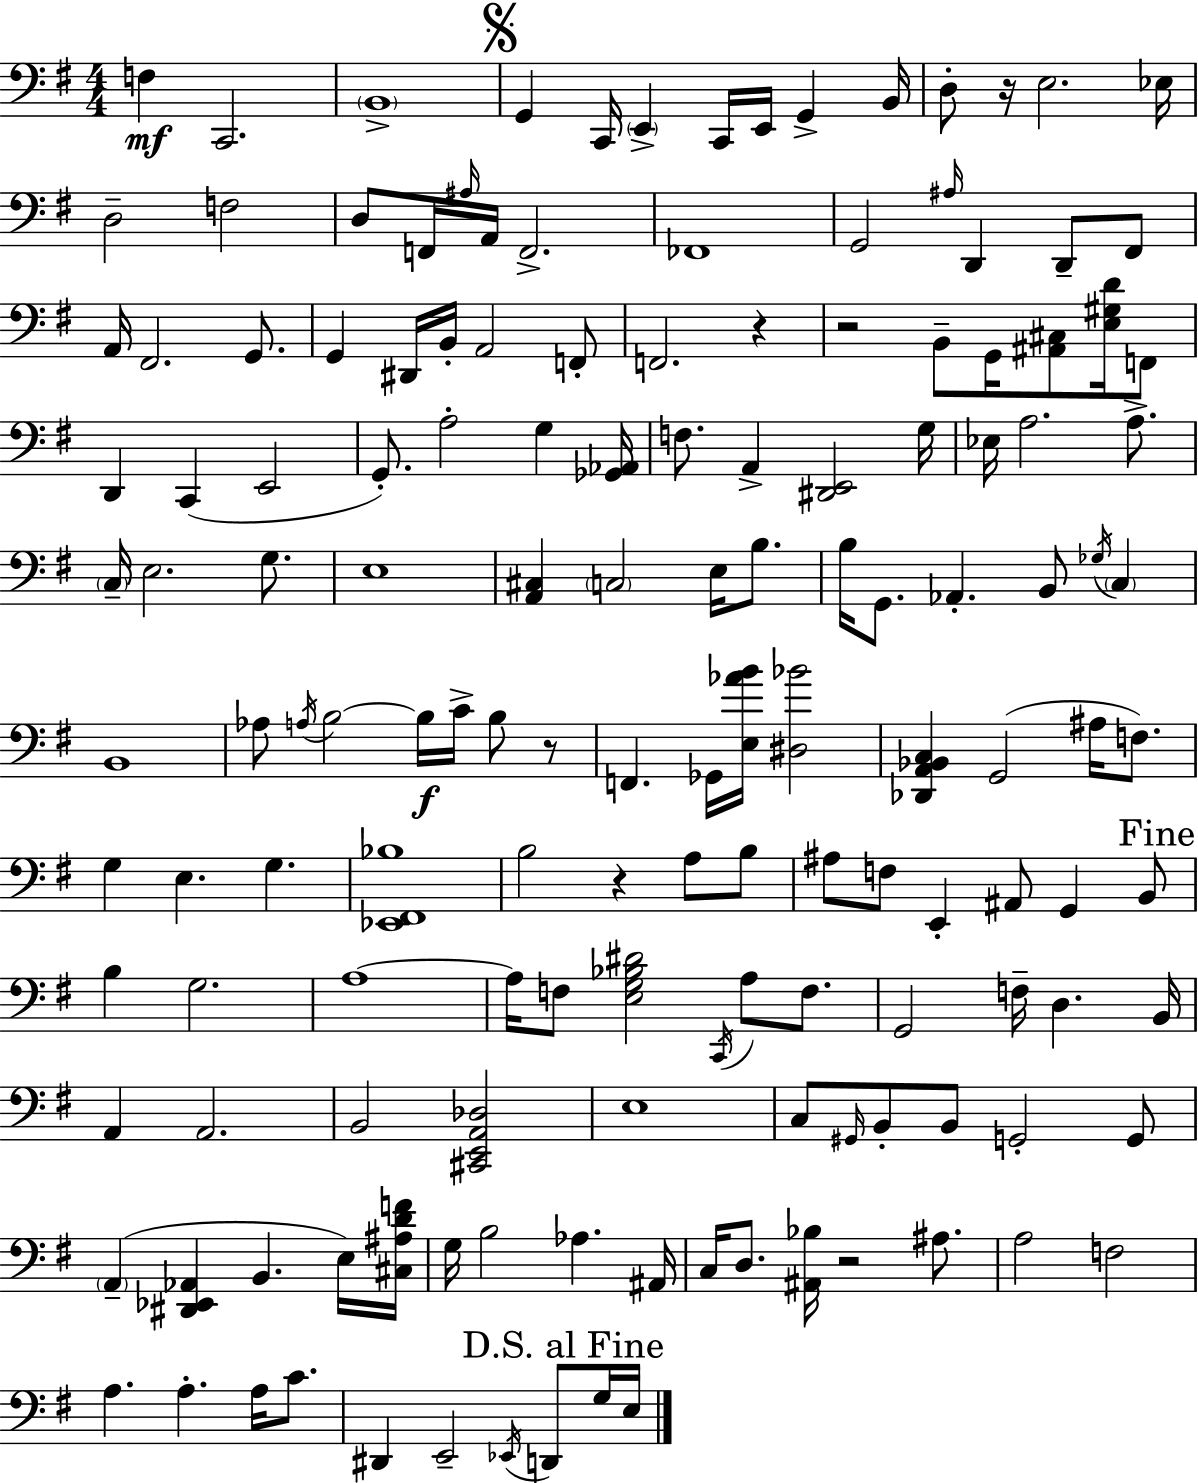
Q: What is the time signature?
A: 4/4